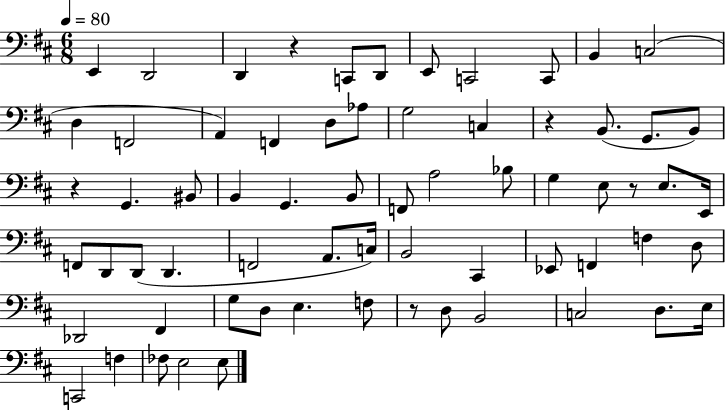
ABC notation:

X:1
T:
M:6/8
L:1/8
Q:1/4=80
K:D clef=bass
E,,2 D,,4 | D,,2 z2 =C,, D,, | E,, =C,,4 =C,, | B,,2 (=C,4 |
D,2 =F,,4 | A,,2) =F,,2 D, _A, | G,4 =C,2 | z2 (B,,3/2 G,,3/2 B,,) |
z2 G,,3 ^B,, | B,,2 G,,3 B,, | =F,, A,4 _B, | G,2 E, z E,3/2 E,,/2 |
=F,, D,, (D,, D,,3 | =F,,4 A,,3/2 =C,/2) | B,,4 C,,2 | _E,, =F,,2 =F,2 D, |
_D,,4 F,,2 | G, D, E,3 =F, | z D, B,,4 | =C,4 D,3/2 E,/2 |
=C,,4 =F,2 | _F, E,4 E, |]